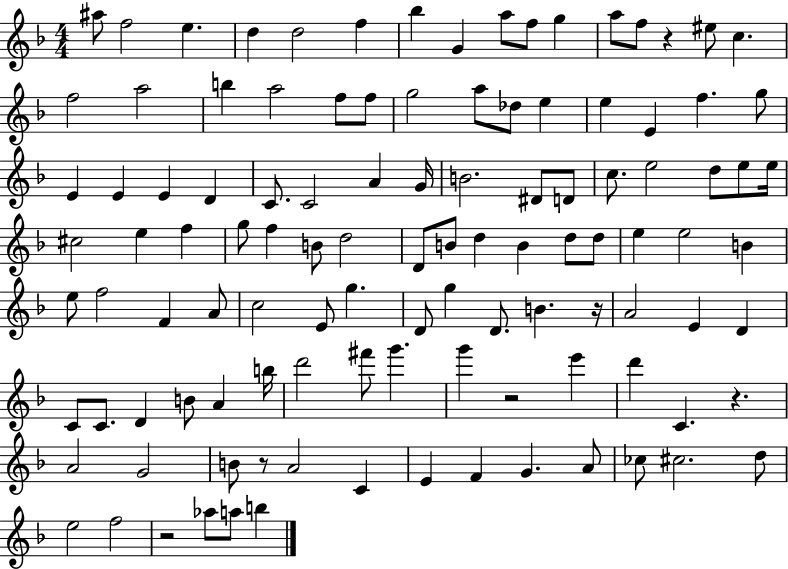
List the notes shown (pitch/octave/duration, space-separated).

A#5/e F5/h E5/q. D5/q D5/h F5/q Bb5/q G4/q A5/e F5/e G5/q A5/e F5/e R/q E#5/e C5/q. F5/h A5/h B5/q A5/h F5/e F5/e G5/h A5/e Db5/e E5/q E5/q E4/q F5/q. G5/e E4/q E4/q E4/q D4/q C4/e. C4/h A4/q G4/s B4/h. D#4/e D4/e C5/e. E5/h D5/e E5/e E5/s C#5/h E5/q F5/q G5/e F5/q B4/e D5/h D4/e B4/e D5/q B4/q D5/e D5/e E5/q E5/h B4/q E5/e F5/h F4/q A4/e C5/h E4/e G5/q. D4/e G5/q D4/e. B4/q. R/s A4/h E4/q D4/q C4/e C4/e. D4/q B4/e A4/q B5/s D6/h F#6/e G6/q. G6/q R/h E6/q D6/q C4/q. R/q. A4/h G4/h B4/e R/e A4/h C4/q E4/q F4/q G4/q. A4/e Cb5/e C#5/h. D5/e E5/h F5/h R/h Ab5/e A5/e B5/q